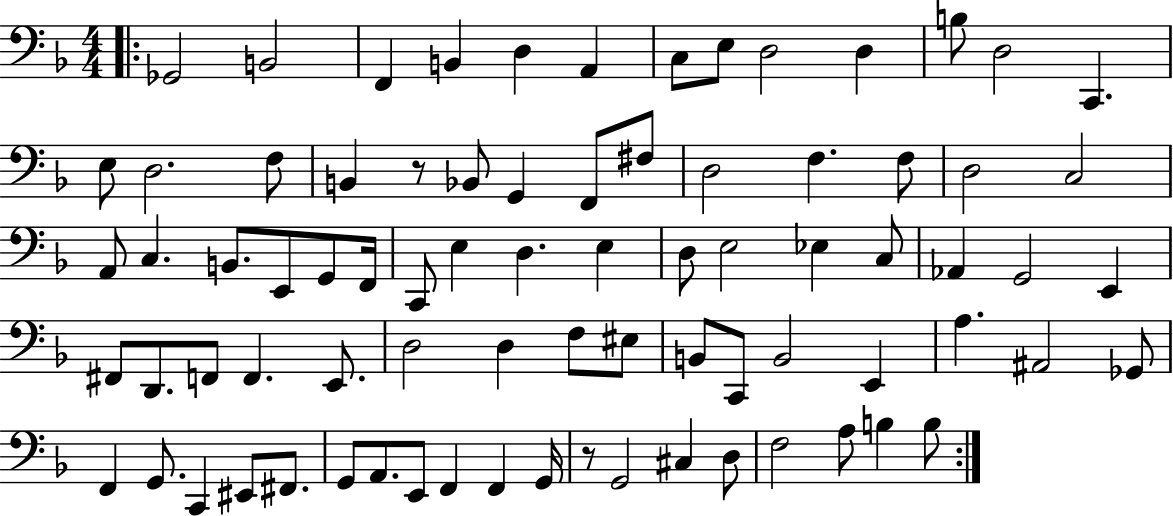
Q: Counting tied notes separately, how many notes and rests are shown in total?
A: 79